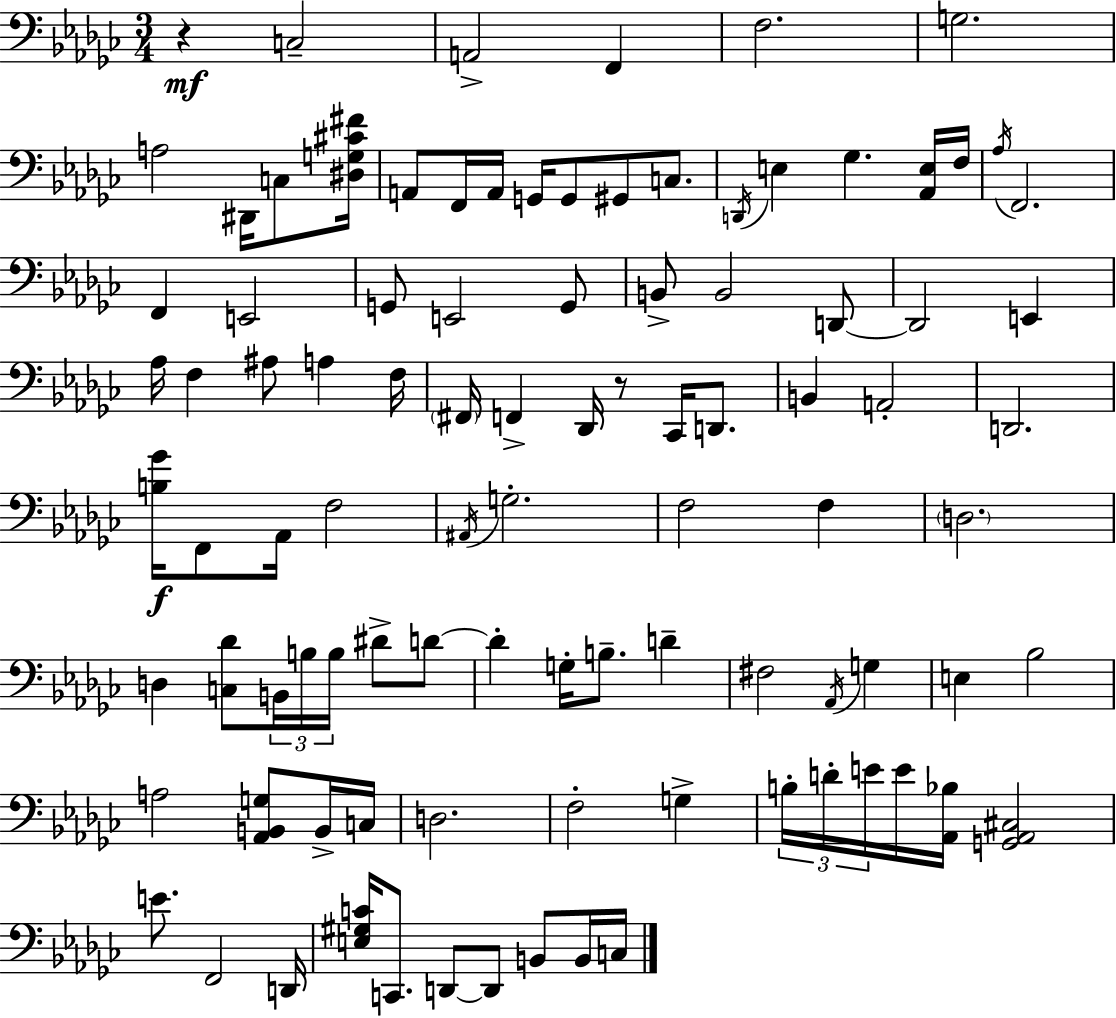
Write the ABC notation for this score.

X:1
T:
M:3/4
L:1/8
K:Ebm clef=bass
!mf!z2 !tenuto!=C,4 | !accent!=A,,4 F,,2 | F,6 | =G,6 |
=A,4 ^D,,/2 =C, [^D,=G,^C^F]/2 | =A,, F,,/2 =A,,/2 =G,,/2 =G,, ^G,, =C,3/2 | {/=D,,/2} =E,2 G,3 [A,,=E,]/2 F,/2 | {/A,/2} F,,6 |
F,,2 =E,,4 | =G,, =E,,4 =G,, | !accent!=B,, =B,,4 =D,,- | =D,,4 =E,,2 |
A,/2 F,2 ^A, =A,2 F,/2 | ^F,,/2 !accent!=F,,2 D,,/2 z C,,/2 =D,,3/2 | =B,,2 .=A,,4 | =D,,6 |
!f![=B,G]/2 F,, A,,/2 F,4 | {/^A,,/2} .=G,6 | F,4 F,2 | =D,6 |
=D,2 [=C,_D] (3=B,,/2 =B,/2 =B,/2 !accent!^D =D- | .=D2 .=G,/2 !tenuto!=B,3/2 !tenuto!=D2 | ^F,4 {/A,,/2} =G,2 | =E,2 B,4 |
=A,4 [_A,,=B,,=G,] !accent!=B,,/2 =C,/2 | =D,6 | .F,4 !accent!=G,2 | (3.=B,/2 .=D/2 =E/2 =E/2 [A,,_B,]/2 [=G,,A,,^C,]4 |
=E3/2 F,,4 =D,,/2 | [=E,^G,=C]/2 =C,,3/2 =D,,- =D,, =B,, =B,,/2 =C,/2 |]